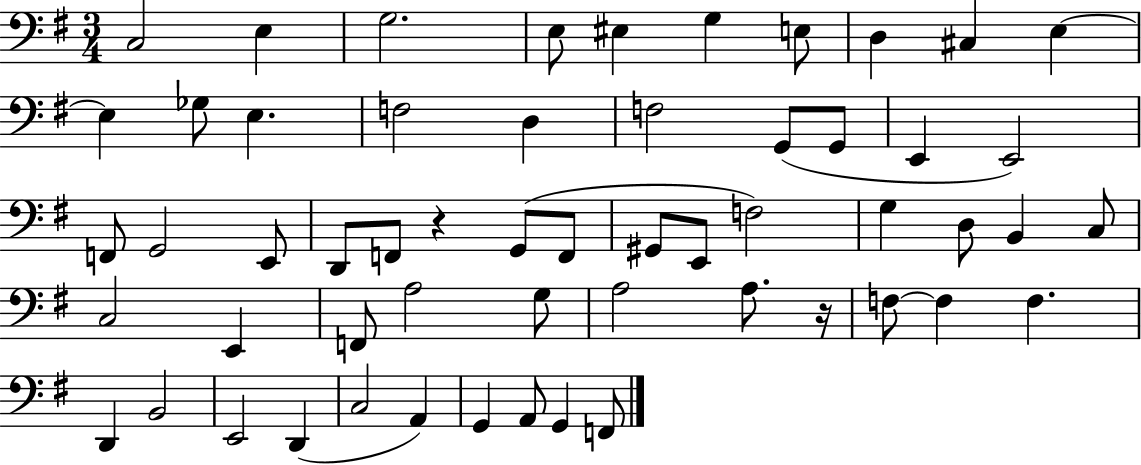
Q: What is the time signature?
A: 3/4